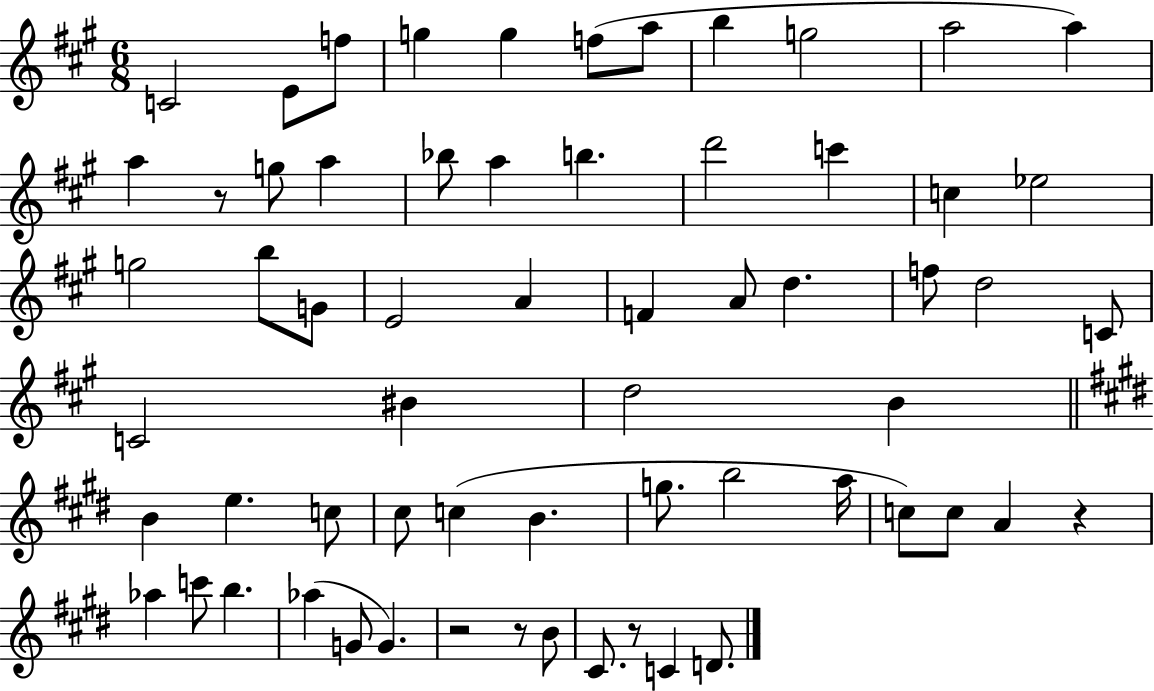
{
  \clef treble
  \numericTimeSignature
  \time 6/8
  \key a \major
  c'2 e'8 f''8 | g''4 g''4 f''8( a''8 | b''4 g''2 | a''2 a''4) | \break a''4 r8 g''8 a''4 | bes''8 a''4 b''4. | d'''2 c'''4 | c''4 ees''2 | \break g''2 b''8 g'8 | e'2 a'4 | f'4 a'8 d''4. | f''8 d''2 c'8 | \break c'2 bis'4 | d''2 b'4 | \bar "||" \break \key e \major b'4 e''4. c''8 | cis''8 c''4( b'4. | g''8. b''2 a''16 | c''8) c''8 a'4 r4 | \break aes''4 c'''8 b''4. | aes''4( g'8 g'4.) | r2 r8 b'8 | cis'8. r8 c'4 d'8. | \break \bar "|."
}